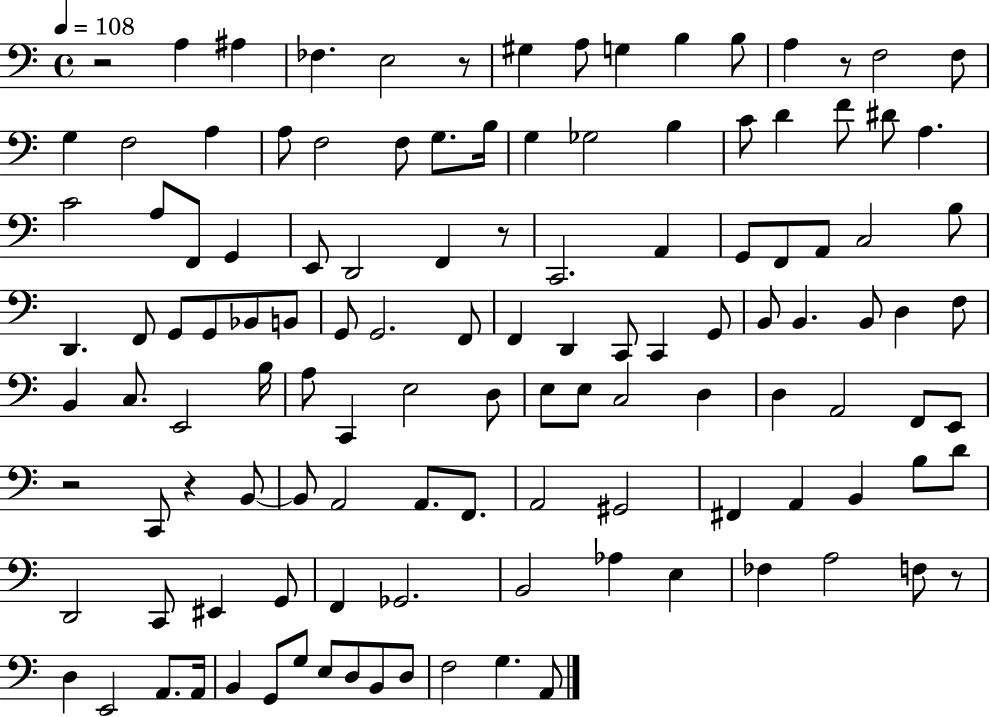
X:1
T:
M:C
L:1/8
Q:1/4=108
K:C clef=bass
z4 A,2 ^A,2 | _F,3 E,4 z | ^G,2 A, =G,2 B,2 B, | A,2 z F,4 F, |
G,2 F,4 A,2 | A, F,4 F, G,3/2 B,/2 | G,2 _G,4 B,2 | C D2 F ^D A,3 |
C4 A, F,, G,,2 | E,, D,,4 F,,2 z | C,,6 A,,2 | G,, F,, A,, C,4 B, |
D,,3 F,, G,, G,, _B,, =B,, | G,, G,,6 F,, | F,,2 D,,2 C,, C,,2 G,, | B,, B,,3 B,, D,2 F, |
B,,2 C,3/2 E,,4 B,/2 | A, C,,2 E,4 D, | E, E, C,4 D,2 | D,2 A,,4 F,, E,, |
z4 C,, z2 B,,- | B,, A,,4 A,,3/2 F,,3/2 | A,,4 ^G,,4 | ^F,,2 A,,2 B,,2 B, D |
D,,4 C,, ^E,,2 G,, | F,,2 _G,,6 | B,,4 _A,2 E,2 | _F,2 A,4 =F, z |
D,2 E,,4 A,,3/2 A,,/2 | B,,2 G,, G, E, D, B,, D, | F,4 G,3 A,, |]